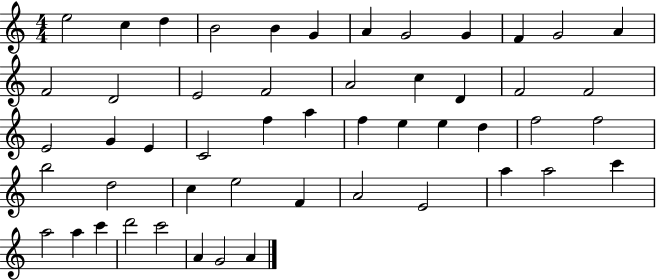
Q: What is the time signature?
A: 4/4